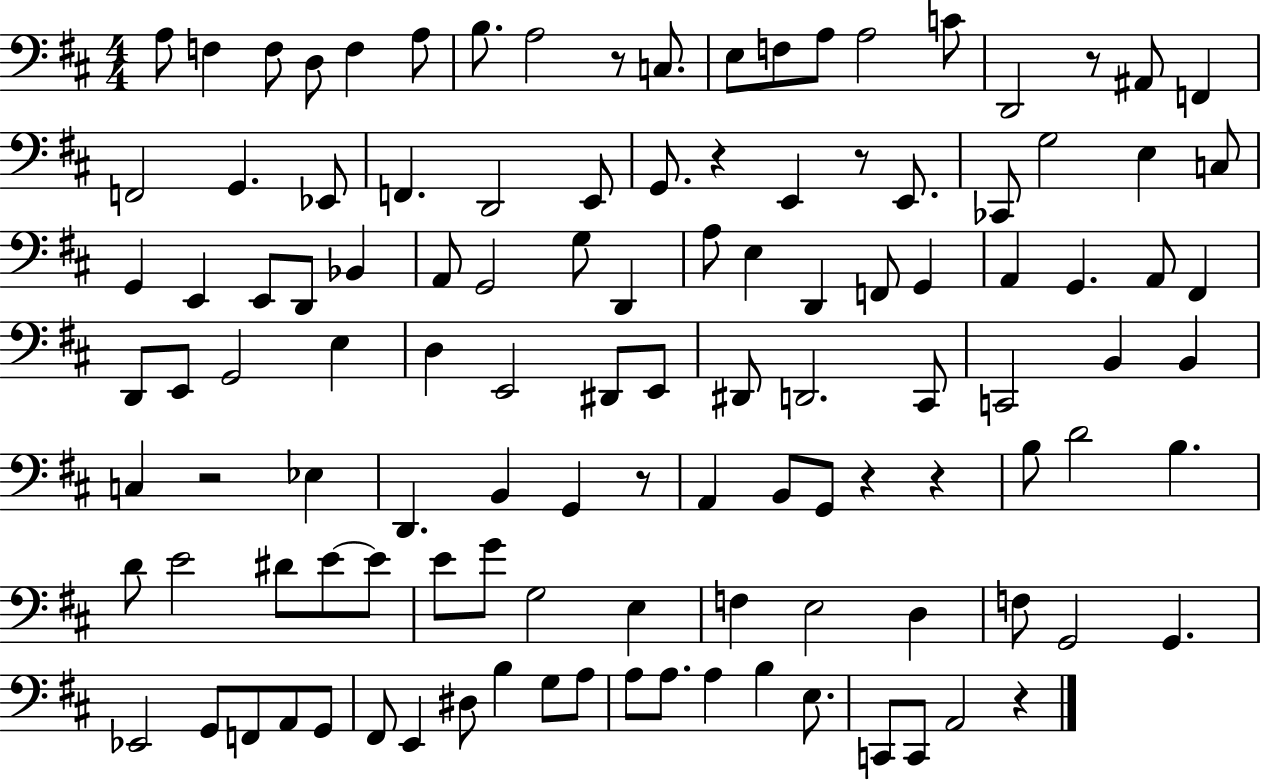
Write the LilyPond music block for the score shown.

{
  \clef bass
  \numericTimeSignature
  \time 4/4
  \key d \major
  a8 f4 f8 d8 f4 a8 | b8. a2 r8 c8. | e8 f8 a8 a2 c'8 | d,2 r8 ais,8 f,4 | \break f,2 g,4. ees,8 | f,4. d,2 e,8 | g,8. r4 e,4 r8 e,8. | ces,8 g2 e4 c8 | \break g,4 e,4 e,8 d,8 bes,4 | a,8 g,2 g8 d,4 | a8 e4 d,4 f,8 g,4 | a,4 g,4. a,8 fis,4 | \break d,8 e,8 g,2 e4 | d4 e,2 dis,8 e,8 | dis,8 d,2. cis,8 | c,2 b,4 b,4 | \break c4 r2 ees4 | d,4. b,4 g,4 r8 | a,4 b,8 g,8 r4 r4 | b8 d'2 b4. | \break d'8 e'2 dis'8 e'8~ e'8 | e'8 g'8 g2 e4 | f4 e2 d4 | f8 g,2 g,4. | \break ees,2 g,8 f,8 a,8 g,8 | fis,8 e,4 dis8 b4 g8 a8 | a8 a8. a4 b4 e8. | c,8 c,8 a,2 r4 | \break \bar "|."
}